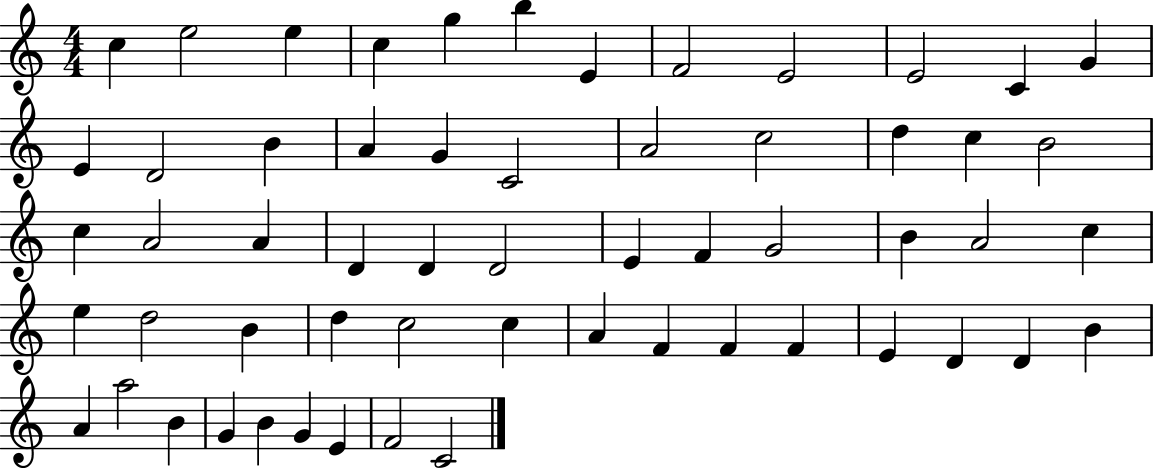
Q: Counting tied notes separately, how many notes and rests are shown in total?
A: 58